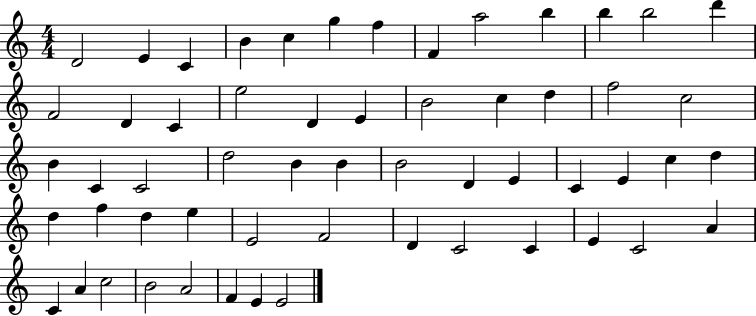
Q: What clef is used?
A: treble